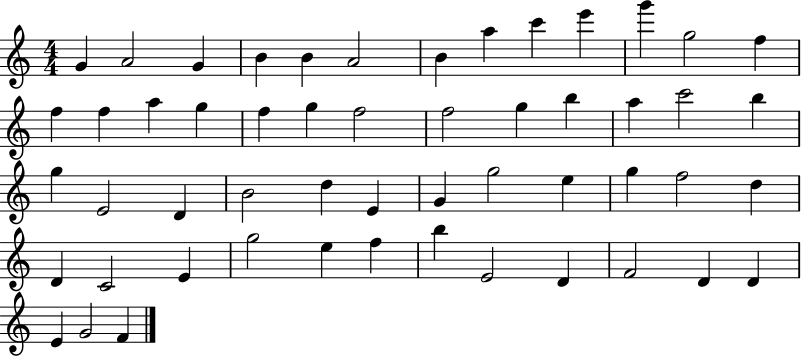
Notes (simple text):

G4/q A4/h G4/q B4/q B4/q A4/h B4/q A5/q C6/q E6/q G6/q G5/h F5/q F5/q F5/q A5/q G5/q F5/q G5/q F5/h F5/h G5/q B5/q A5/q C6/h B5/q G5/q E4/h D4/q B4/h D5/q E4/q G4/q G5/h E5/q G5/q F5/h D5/q D4/q C4/h E4/q G5/h E5/q F5/q B5/q E4/h D4/q F4/h D4/q D4/q E4/q G4/h F4/q